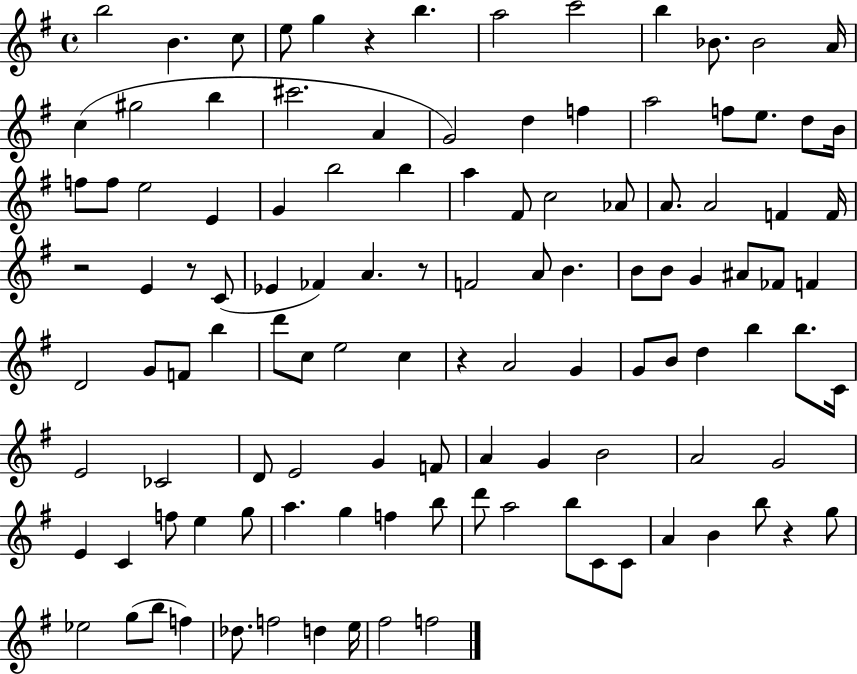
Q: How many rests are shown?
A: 6